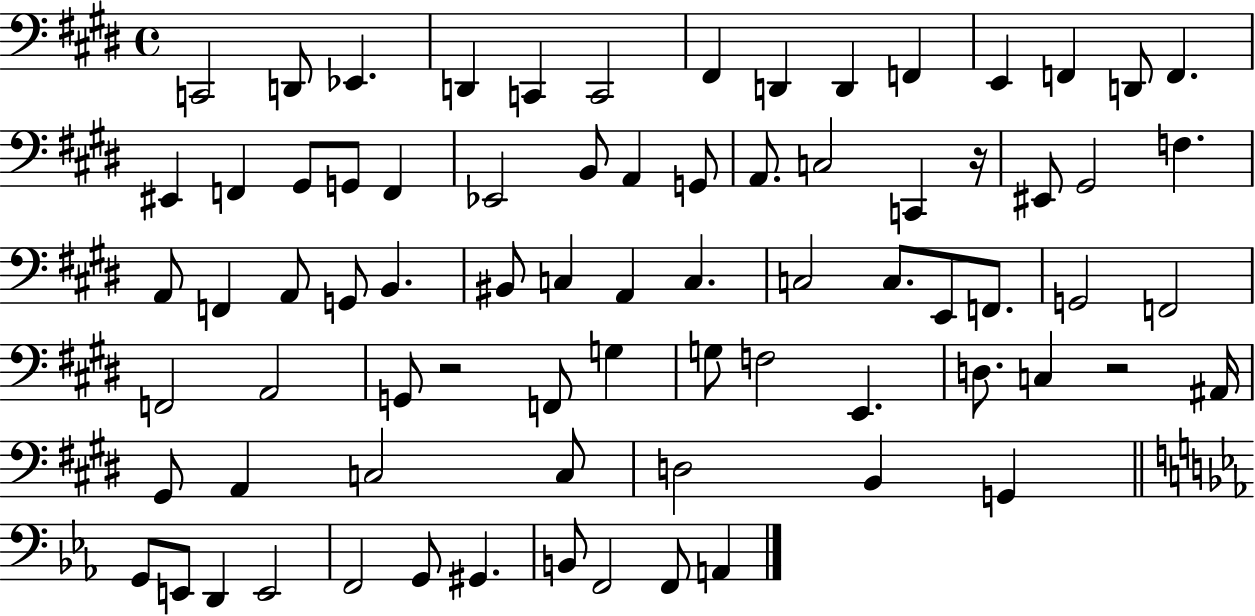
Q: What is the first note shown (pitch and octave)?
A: C2